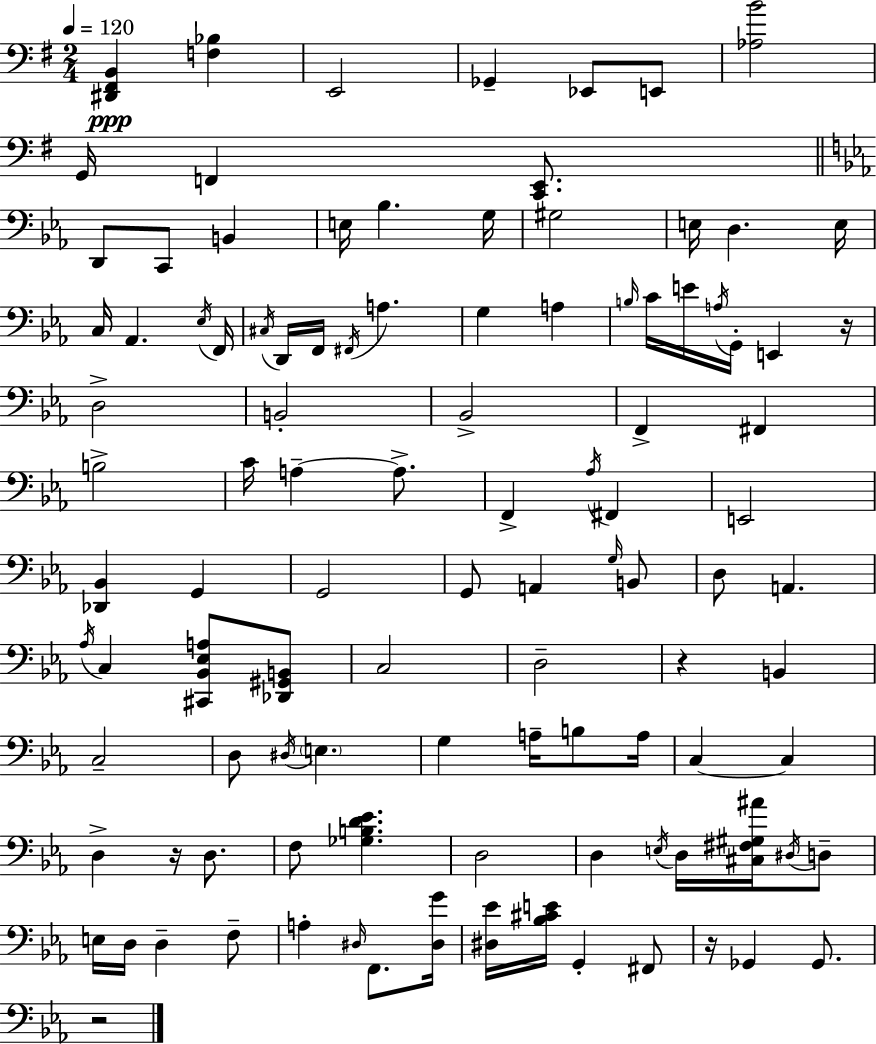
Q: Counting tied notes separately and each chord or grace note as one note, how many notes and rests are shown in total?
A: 106